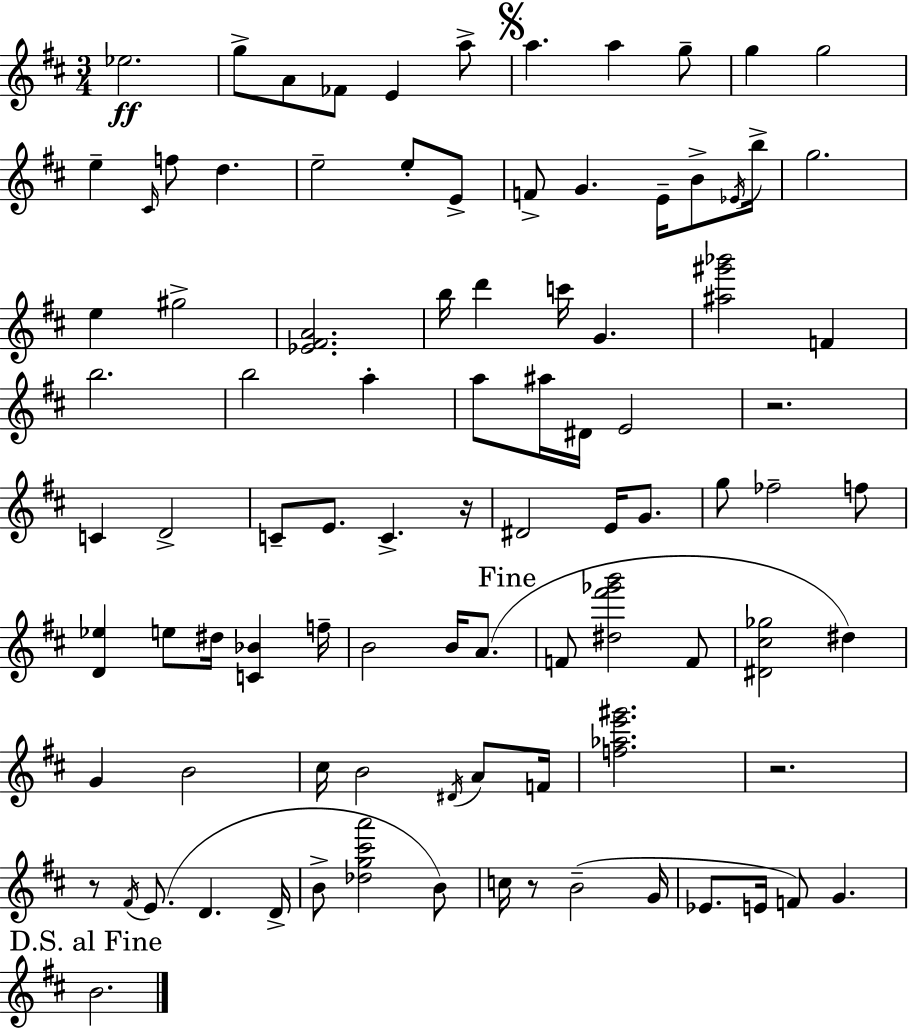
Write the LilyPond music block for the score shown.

{
  \clef treble
  \numericTimeSignature
  \time 3/4
  \key d \major
  ees''2.\ff | g''8-> a'8 fes'8 e'4 a''8-> | \mark \markup { \musicglyph "scripts.segno" } a''4. a''4 g''8-- | g''4 g''2 | \break e''4-- \grace { cis'16 } f''8 d''4. | e''2-- e''8-. e'8-> | f'8-> g'4. e'16-- b'8-> \acciaccatura { ees'16 } b''16-> | g''2. | \break e''4 gis''2-> | <ees' fis' a'>2. | b''16 d'''4 c'''16 g'4. | <ais'' gis''' bes'''>2 f'4 | \break b''2. | b''2 a''4-. | a''8 ais''16 dis'16 e'2 | r2. | \break c'4 d'2-> | c'8-- e'8. c'4.-> r16 | dis'2 e'16 g'8. | g''8 fes''2-- f''8 | \break <d' ees''>4 e''8 dis''16 <c' bes'>4 f''16-- | b'2 b'16 a'8.( | \once \override Score.RehearsalMark.break-visibility = #begin-of-line-invisible \once \override Score.RehearsalMark.self-alignment-X = #RIGHT \mark "Fine" f'8 <dis'' fis''' ges''' b'''>2 f'8 | <dis' cis'' ges''>2 dis''4) | \break g'4 b'2 | cis''16 b'2 \acciaccatura { dis'16 } a'8 f'16 | <f'' aes'' e''' gis'''>2. | r2. | \break r8 \acciaccatura { fis'16 } e'8.( d'4. d'16-> | b'8-> <des'' g'' cis''' a'''>2 b'8) | c''16 r8 b'2--( g'16 | ees'8. e'16 f'8) g'4. | \break b'2. | \once \override Score.RehearsalMark.break-visibility = #begin-of-line-invisible \once \override Score.RehearsalMark.self-alignment-X = #RIGHT \mark "D.S. al Fine" \bar "|."
}